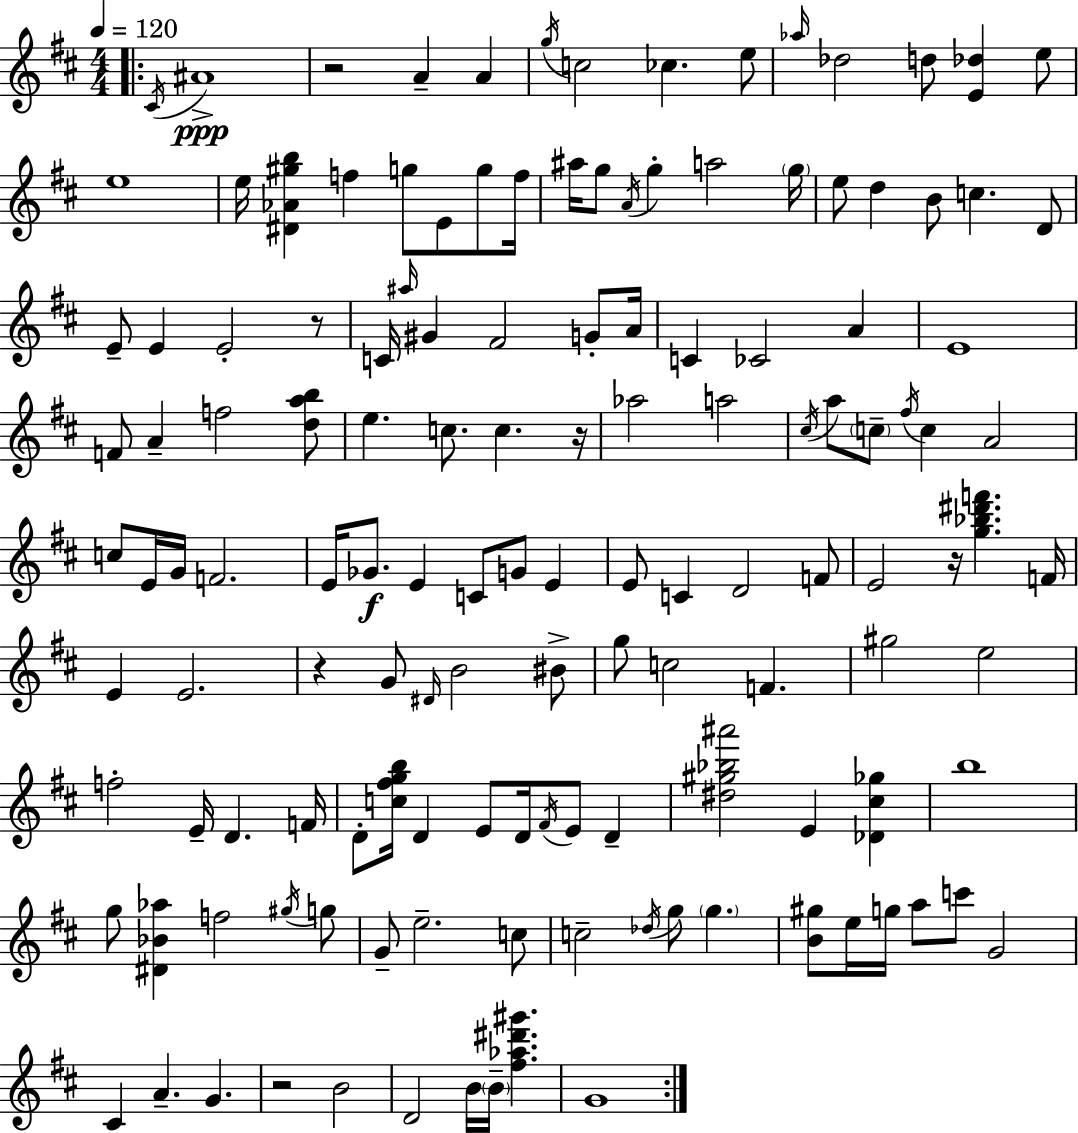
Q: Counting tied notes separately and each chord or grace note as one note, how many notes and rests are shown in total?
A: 137